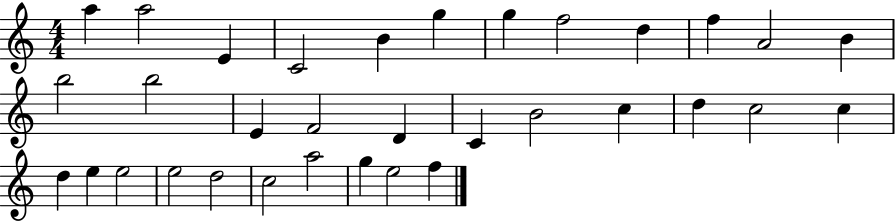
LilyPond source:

{
  \clef treble
  \numericTimeSignature
  \time 4/4
  \key c \major
  a''4 a''2 e'4 | c'2 b'4 g''4 | g''4 f''2 d''4 | f''4 a'2 b'4 | \break b''2 b''2 | e'4 f'2 d'4 | c'4 b'2 c''4 | d''4 c''2 c''4 | \break d''4 e''4 e''2 | e''2 d''2 | c''2 a''2 | g''4 e''2 f''4 | \break \bar "|."
}